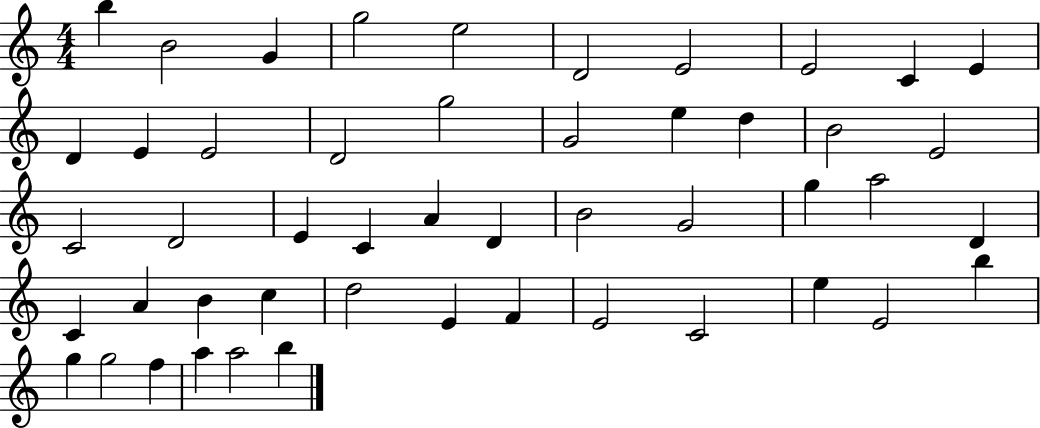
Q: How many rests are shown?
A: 0